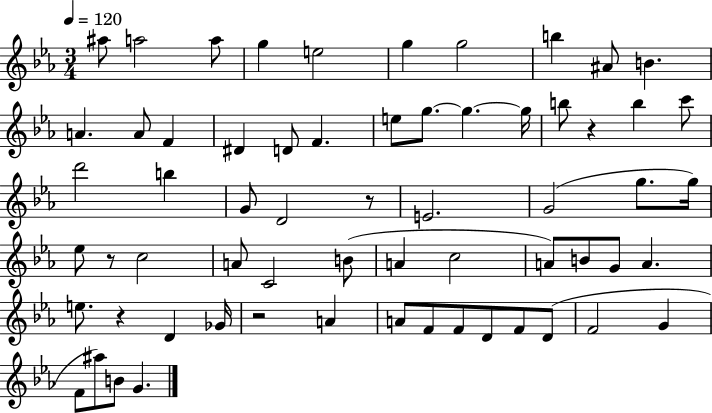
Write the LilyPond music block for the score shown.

{
  \clef treble
  \numericTimeSignature
  \time 3/4
  \key ees \major
  \tempo 4 = 120
  ais''8 a''2 a''8 | g''4 e''2 | g''4 g''2 | b''4 ais'8 b'4. | \break a'4. a'8 f'4 | dis'4 d'8 f'4. | e''8 g''8.~ g''4.~ g''16 | b''8 r4 b''4 c'''8 | \break d'''2 b''4 | g'8 d'2 r8 | e'2. | g'2( g''8. g''16) | \break ees''8 r8 c''2 | a'8 c'2 b'8( | a'4 c''2 | a'8) b'8 g'8 a'4. | \break e''8. r4 d'4 ges'16 | r2 a'4 | a'8 f'8 f'8 d'8 f'8 d'8( | f'2 g'4 | \break f'8 ais''8) b'8 g'4. | \bar "|."
}